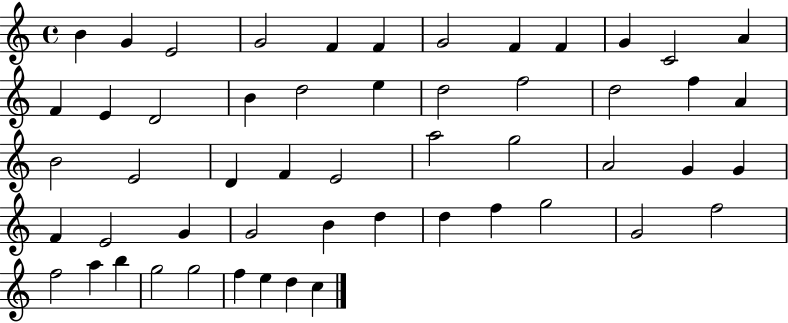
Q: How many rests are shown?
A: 0